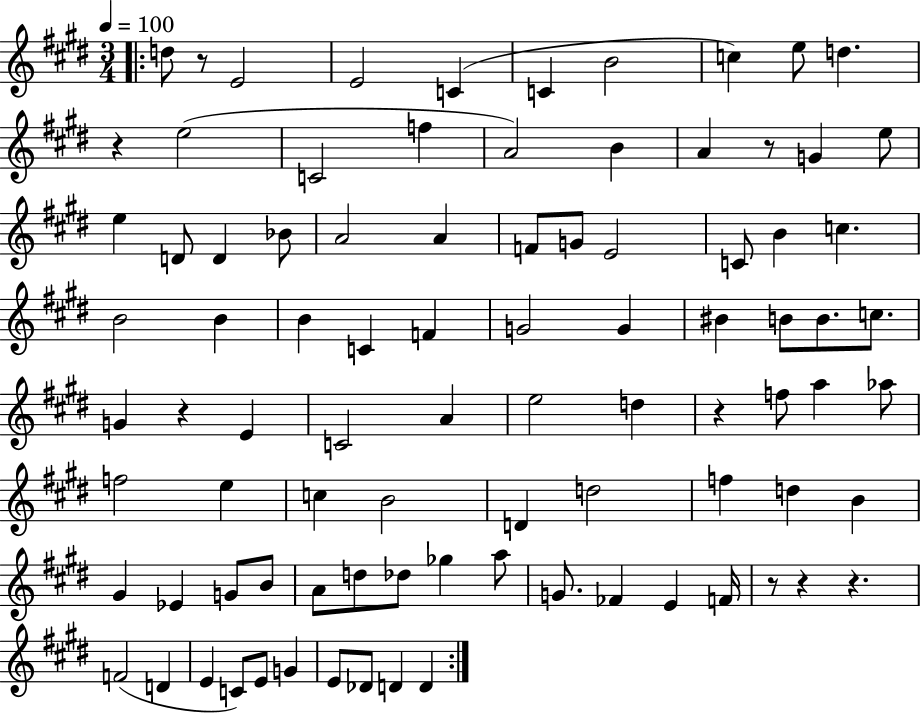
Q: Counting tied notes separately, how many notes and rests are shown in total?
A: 89